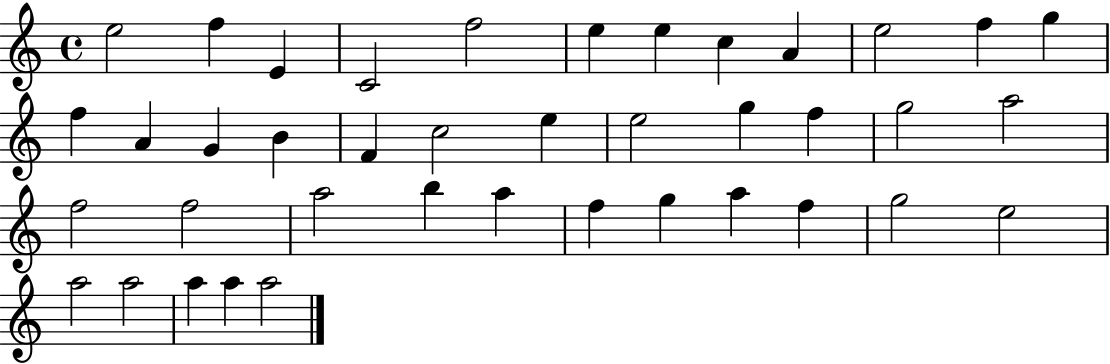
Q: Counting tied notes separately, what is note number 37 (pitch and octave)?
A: A5